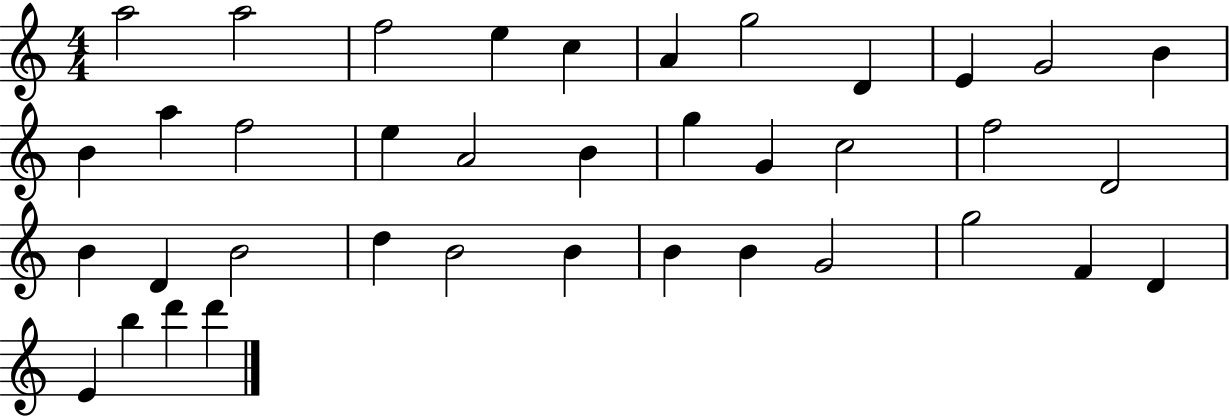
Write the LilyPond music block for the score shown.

{
  \clef treble
  \numericTimeSignature
  \time 4/4
  \key c \major
  a''2 a''2 | f''2 e''4 c''4 | a'4 g''2 d'4 | e'4 g'2 b'4 | \break b'4 a''4 f''2 | e''4 a'2 b'4 | g''4 g'4 c''2 | f''2 d'2 | \break b'4 d'4 b'2 | d''4 b'2 b'4 | b'4 b'4 g'2 | g''2 f'4 d'4 | \break e'4 b''4 d'''4 d'''4 | \bar "|."
}